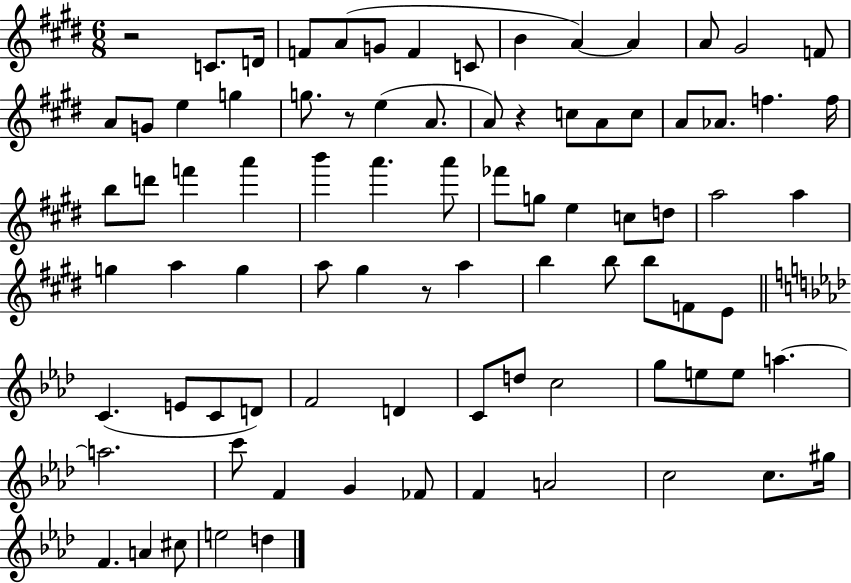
X:1
T:
M:6/8
L:1/8
K:E
z4 =C3/2 =D/2 | =F (A =G =F2 =C | B2 A2-) A2 | A G4 =F |
A =G e2 =g2 | =g3/2 z (e2 A3/2 | A) z2 =c A =c | A _A3/2 =f3 =f/2 |
b =d' =f'2 a'2 | b'2 a'3 a' | _f' =g e2 =c =d | a4 a2 |
=g2 a2 =g2 | a g2 z a2 | b2 b b =F E ||
K:Ab
(C3 =E C =D) | F4 =D2 | C =d c4 | g =e =e =a3- |
=a6 | c' F2 G2 _F | F2 =A4 | c4 c3/2 ^g/2 |
F3 =A2 ^c | =e4 =d2 |]